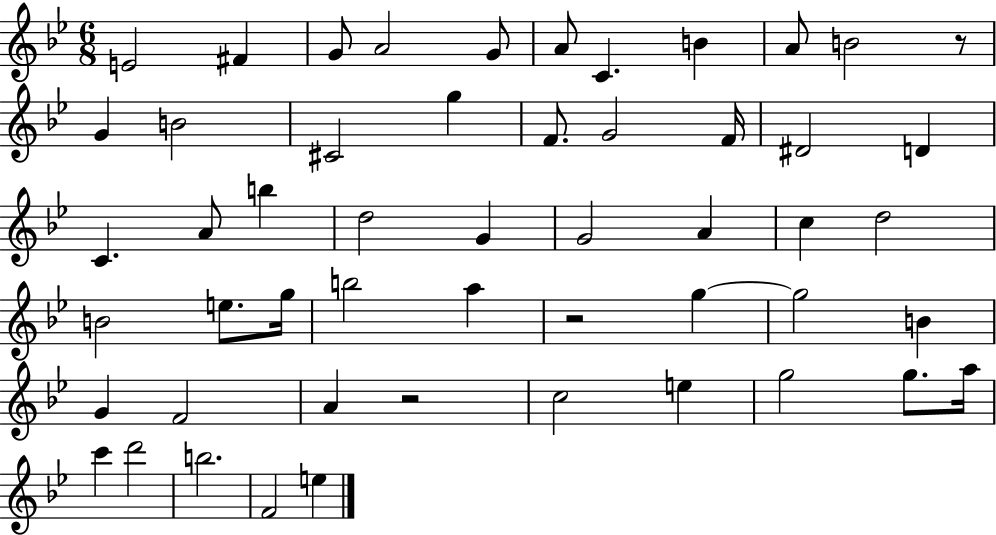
E4/h F#4/q G4/e A4/h G4/e A4/e C4/q. B4/q A4/e B4/h R/e G4/q B4/h C#4/h G5/q F4/e. G4/h F4/s D#4/h D4/q C4/q. A4/e B5/q D5/h G4/q G4/h A4/q C5/q D5/h B4/h E5/e. G5/s B5/h A5/q R/h G5/q G5/h B4/q G4/q F4/h A4/q R/h C5/h E5/q G5/h G5/e. A5/s C6/q D6/h B5/h. F4/h E5/q